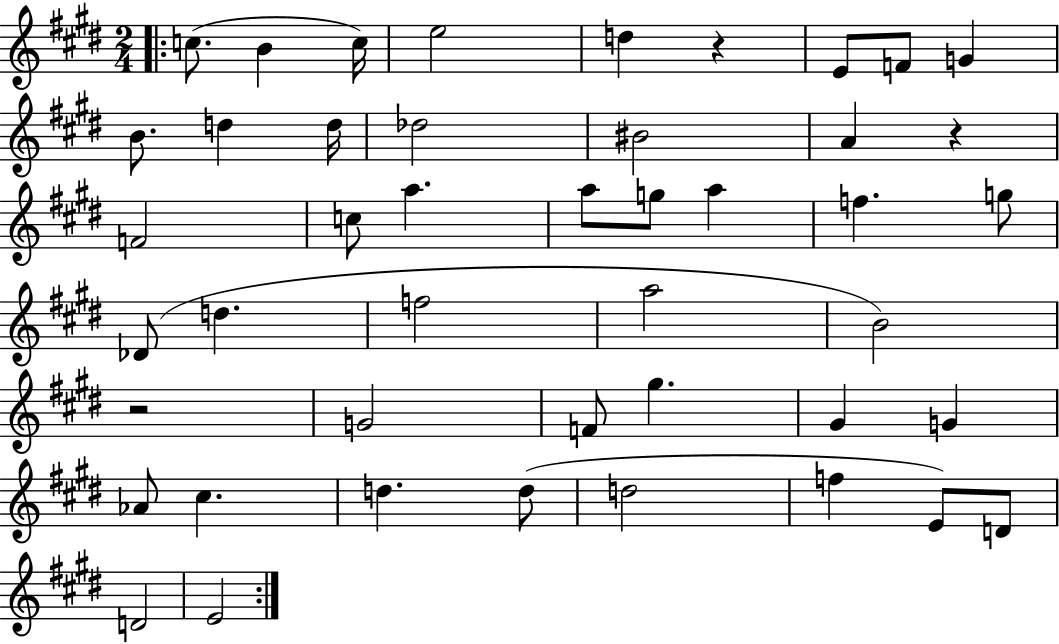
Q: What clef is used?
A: treble